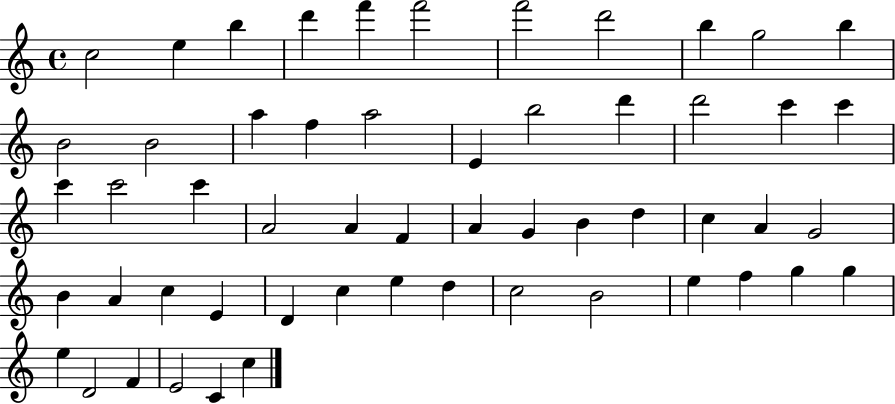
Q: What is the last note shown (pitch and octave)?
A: C5